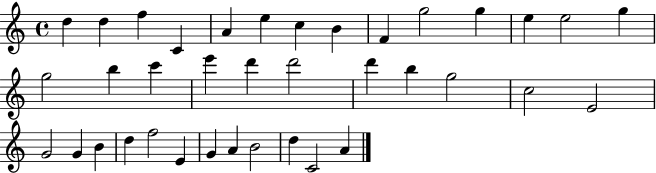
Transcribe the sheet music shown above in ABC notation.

X:1
T:
M:C
L:1/8
K:C
d2 d2 f2 C2 | A2 e2 c2 B2 | F2 g4 g2 | e2 e4 g2 |
g4 b2 c'2 | e'2 d'2 d'4 | d'2 b2 g4 | c4 E4 |
G4 G2 B2 | d2 f4 E2 | G2 A2 B4 | d2 C4 A2 |]